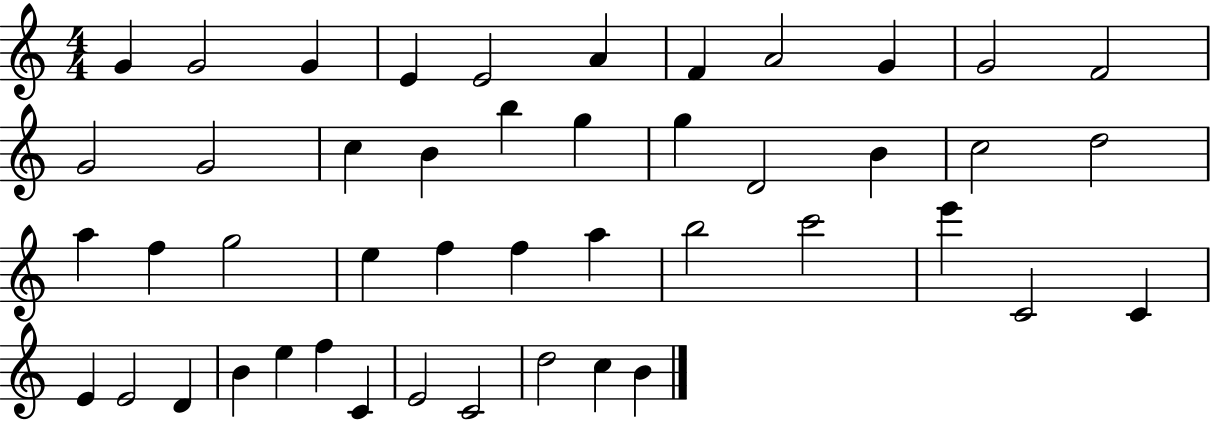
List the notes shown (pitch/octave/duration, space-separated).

G4/q G4/h G4/q E4/q E4/h A4/q F4/q A4/h G4/q G4/h F4/h G4/h G4/h C5/q B4/q B5/q G5/q G5/q D4/h B4/q C5/h D5/h A5/q F5/q G5/h E5/q F5/q F5/q A5/q B5/h C6/h E6/q C4/h C4/q E4/q E4/h D4/q B4/q E5/q F5/q C4/q E4/h C4/h D5/h C5/q B4/q